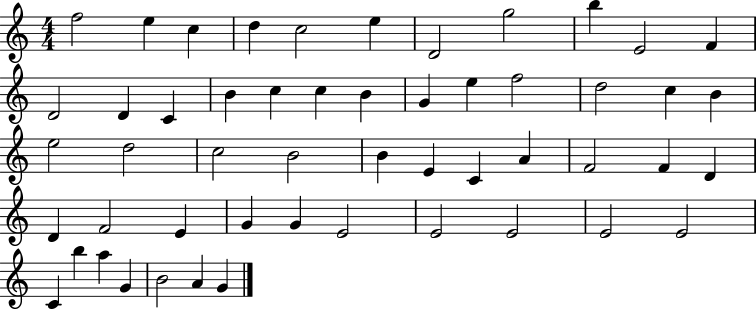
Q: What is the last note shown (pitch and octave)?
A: G4